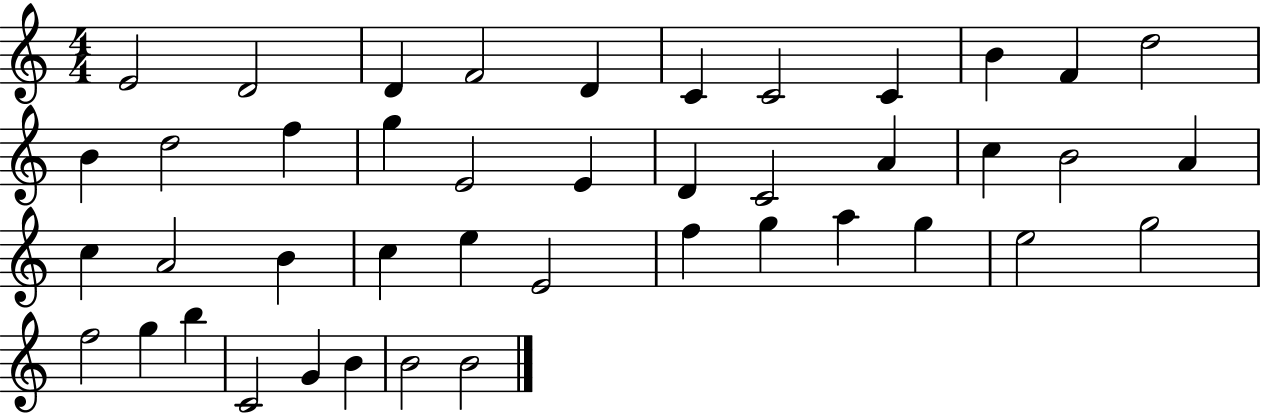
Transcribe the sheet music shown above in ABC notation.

X:1
T:
M:4/4
L:1/8
K:C
E4 D4 | D2 F4 D2 | C2 C4 C2 | B2 F2 d4 |
B2 d4 f2 | g2 E4 E2 | D2 C4 A2 | c2 B4 A2 |
c2 A4 B2 | c2 e2 E4 | f2 g2 a2 g2 | e4 g4 |
f4 g2 b2 | C4 G2 B2 | B4 B4 |]